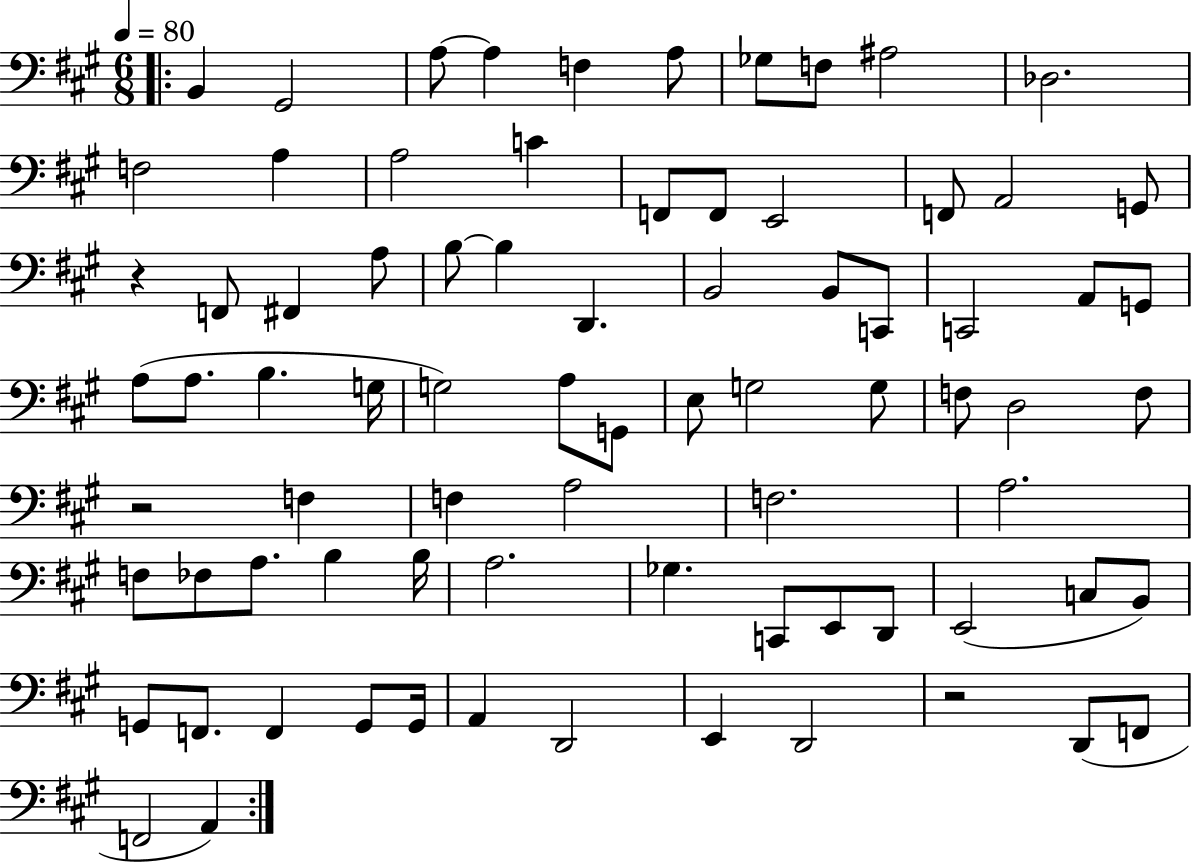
X:1
T:
M:6/8
L:1/8
Q:1/4=80
K:A clef=bass
|: B,,2 G,,4 | A,- A,2 =F,2 A, | _G, =F, ^A,4 | _D,6 |
=F,4 A,2 | A,4 =C2 | =F,, =F,, E,,4 | =F,, A,,4 =G,, |
z2 =F,, ^F,,2 A, | B,- B,2 D,,3 | B,,4 B,, =C,, | =C,,4 A,, =G,, |
(A, A,3/2 B,3 =G,/2 | =G,4) A, =G,, | E, =G,4 =G, | =F, D,4 =F, |
z4 =F,2 | =F,2 A,4 | =F,6 | A,6 |
=F, _F, A,3/2 B,2 B,/2 | A,6 | _G,3 =C,, E,, D,, | (E,,4 =C, B,,) |
=G,, =F,,3/2 =F,,2 =G,, =G,,/2 | A,,2 D,,4 | E,,2 D,,4 | z4 (D,, =F,, |
=F,,4 A,,2) :|